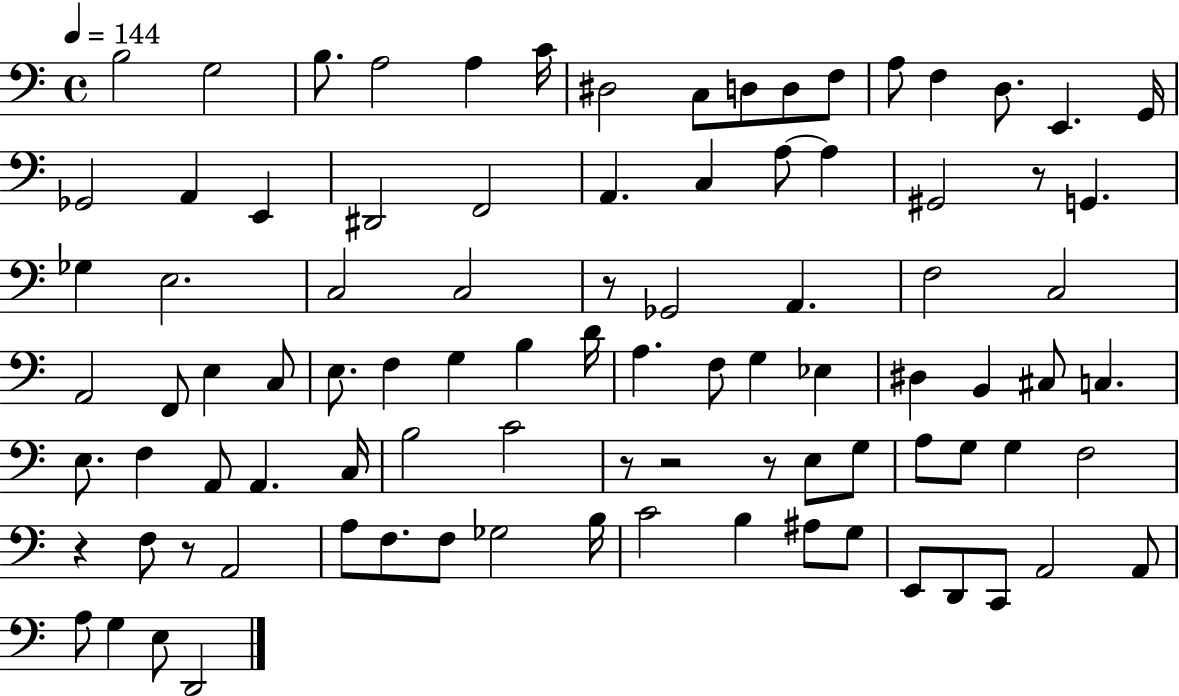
B3/h G3/h B3/e. A3/h A3/q C4/s D#3/h C3/e D3/e D3/e F3/e A3/e F3/q D3/e. E2/q. G2/s Gb2/h A2/q E2/q D#2/h F2/h A2/q. C3/q A3/e A3/q G#2/h R/e G2/q. Gb3/q E3/h. C3/h C3/h R/e Gb2/h A2/q. F3/h C3/h A2/h F2/e E3/q C3/e E3/e. F3/q G3/q B3/q D4/s A3/q. F3/e G3/q Eb3/q D#3/q B2/q C#3/e C3/q. E3/e. F3/q A2/e A2/q. C3/s B3/h C4/h R/e R/h R/e E3/e G3/e A3/e G3/e G3/q F3/h R/q F3/e R/e A2/h A3/e F3/e. F3/e Gb3/h B3/s C4/h B3/q A#3/e G3/e E2/e D2/e C2/e A2/h A2/e A3/e G3/q E3/e D2/h